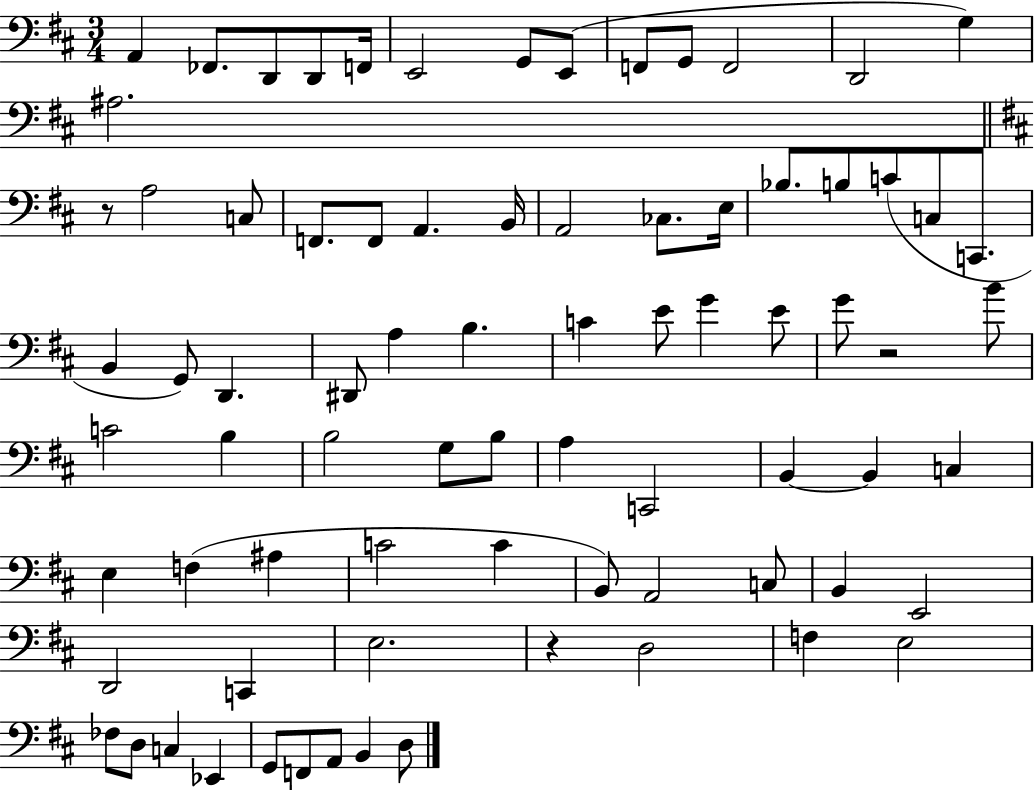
{
  \clef bass
  \numericTimeSignature
  \time 3/4
  \key d \major
  a,4 fes,8. d,8 d,8 f,16 | e,2 g,8 e,8( | f,8 g,8 f,2 | d,2 g4) | \break ais2. | \bar "||" \break \key d \major r8 a2 c8 | f,8. f,8 a,4. b,16 | a,2 ces8. e16 | bes8. b8 c'8( c8 c,8. | \break b,4 g,8) d,4. | dis,8 a4 b4. | c'4 e'8 g'4 e'8 | g'8 r2 b'8 | \break c'2 b4 | b2 g8 b8 | a4 c,2 | b,4~ b,4 c4 | \break e4 f4( ais4 | c'2 c'4 | b,8) a,2 c8 | b,4 e,2 | \break d,2 c,4 | e2. | r4 d2 | f4 e2 | \break fes8 d8 c4 ees,4 | g,8 f,8 a,8 b,4 d8 | \bar "|."
}